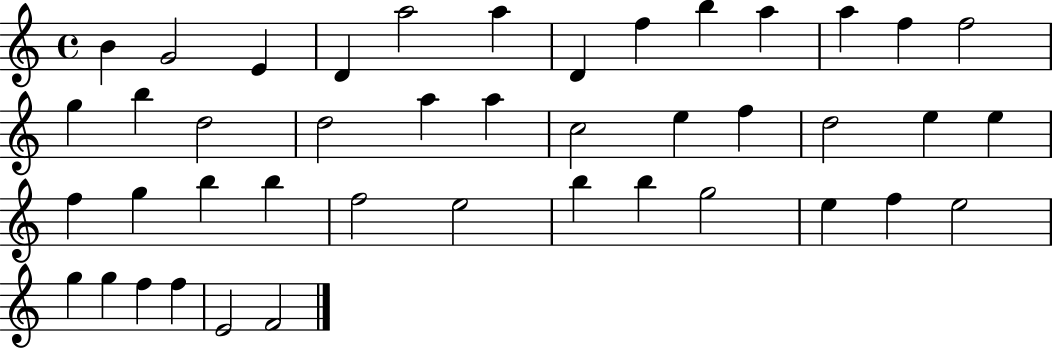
B4/q G4/h E4/q D4/q A5/h A5/q D4/q F5/q B5/q A5/q A5/q F5/q F5/h G5/q B5/q D5/h D5/h A5/q A5/q C5/h E5/q F5/q D5/h E5/q E5/q F5/q G5/q B5/q B5/q F5/h E5/h B5/q B5/q G5/h E5/q F5/q E5/h G5/q G5/q F5/q F5/q E4/h F4/h